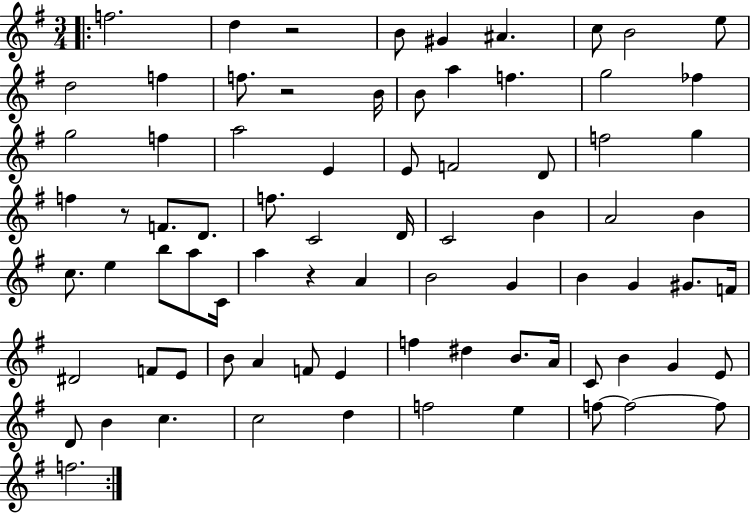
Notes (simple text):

F5/h. D5/q R/h B4/e G#4/q A#4/q. C5/e B4/h E5/e D5/h F5/q F5/e. R/h B4/s B4/e A5/q F5/q. G5/h Fb5/q G5/h F5/q A5/h E4/q E4/e F4/h D4/e F5/h G5/q F5/q R/e F4/e. D4/e. F5/e. C4/h D4/s C4/h B4/q A4/h B4/q C5/e. E5/q B5/e A5/e C4/s A5/q R/q A4/q B4/h G4/q B4/q G4/q G#4/e. F4/s D#4/h F4/e E4/e B4/e A4/q F4/e E4/q F5/q D#5/q B4/e. A4/s C4/e B4/q G4/q E4/e D4/e B4/q C5/q. C5/h D5/q F5/h E5/q F5/e F5/h F5/e F5/h.